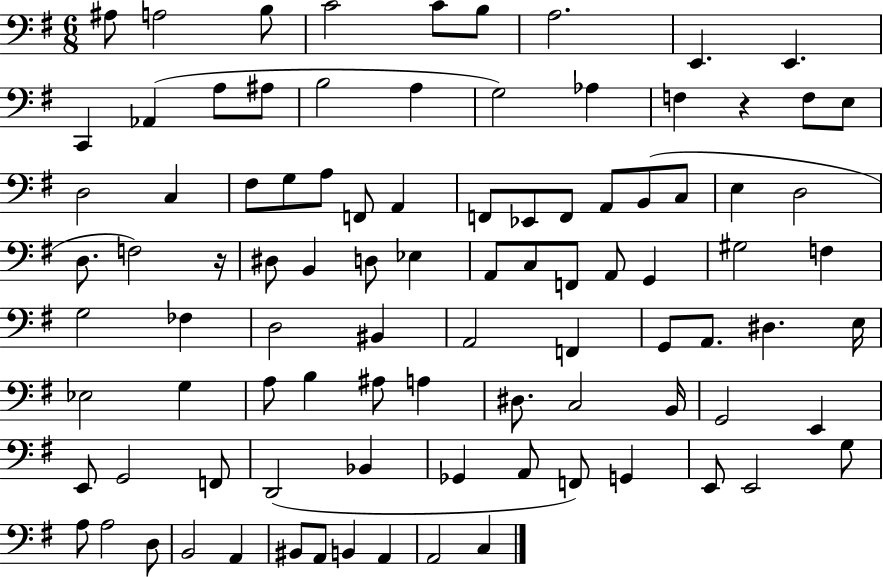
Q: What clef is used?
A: bass